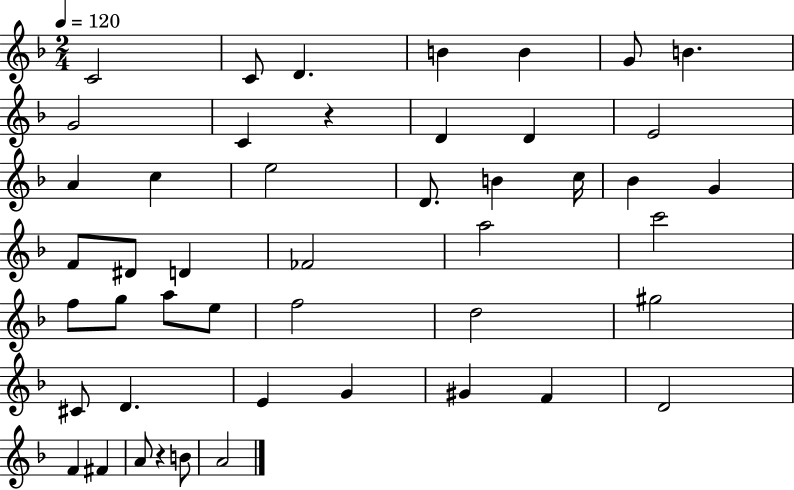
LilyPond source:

{
  \clef treble
  \numericTimeSignature
  \time 2/4
  \key f \major
  \tempo 4 = 120
  c'2 | c'8 d'4. | b'4 b'4 | g'8 b'4. | \break g'2 | c'4 r4 | d'4 d'4 | e'2 | \break a'4 c''4 | e''2 | d'8. b'4 c''16 | bes'4 g'4 | \break f'8 dis'8 d'4 | fes'2 | a''2 | c'''2 | \break f''8 g''8 a''8 e''8 | f''2 | d''2 | gis''2 | \break cis'8 d'4. | e'4 g'4 | gis'4 f'4 | d'2 | \break f'4 fis'4 | a'8 r4 b'8 | a'2 | \bar "|."
}